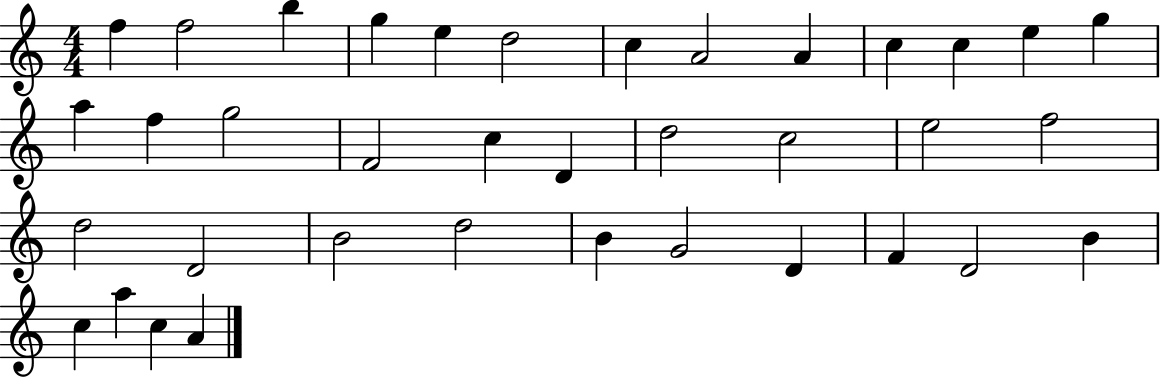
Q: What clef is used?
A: treble